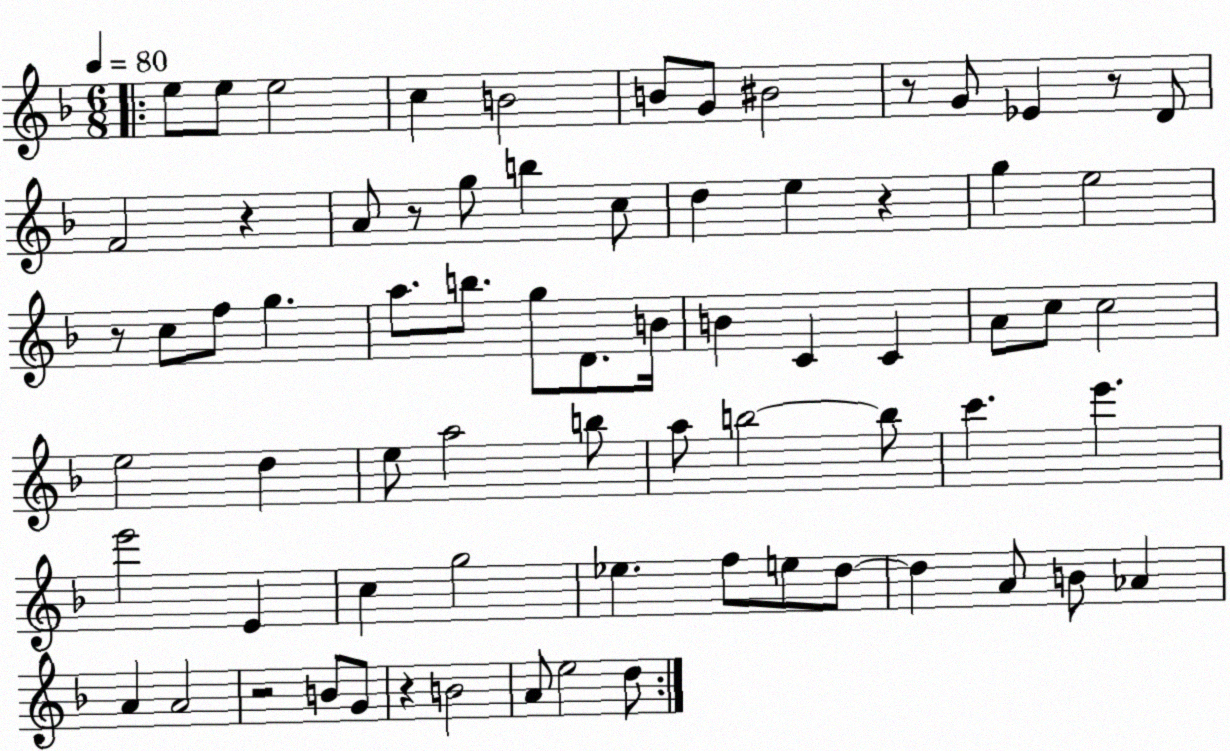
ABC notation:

X:1
T:
M:6/8
L:1/8
Q:1/4=80
K:F
|: e e e4 | c2 =B4 | =B G ^B4 | z G _E2 z D |
F4 z2 | A z g =b2 c | d2 e2 z2 | g2 e4 |
z c f g3 | a3/2 =b3/2 g D3/2 =B/2 | =B2 C2 C2 | A c c4 |
e4 d2 | e a4 =b | a =b4- =b | c'3 e'3 |
e'4 E2 | c2 g4 | _e3 f =e d- | d2 A =B _A2 |
A2 A4 | z4 =B G | z2 =B4 | A e4 d :|